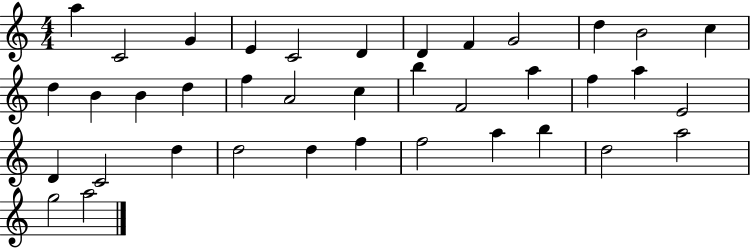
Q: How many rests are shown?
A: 0